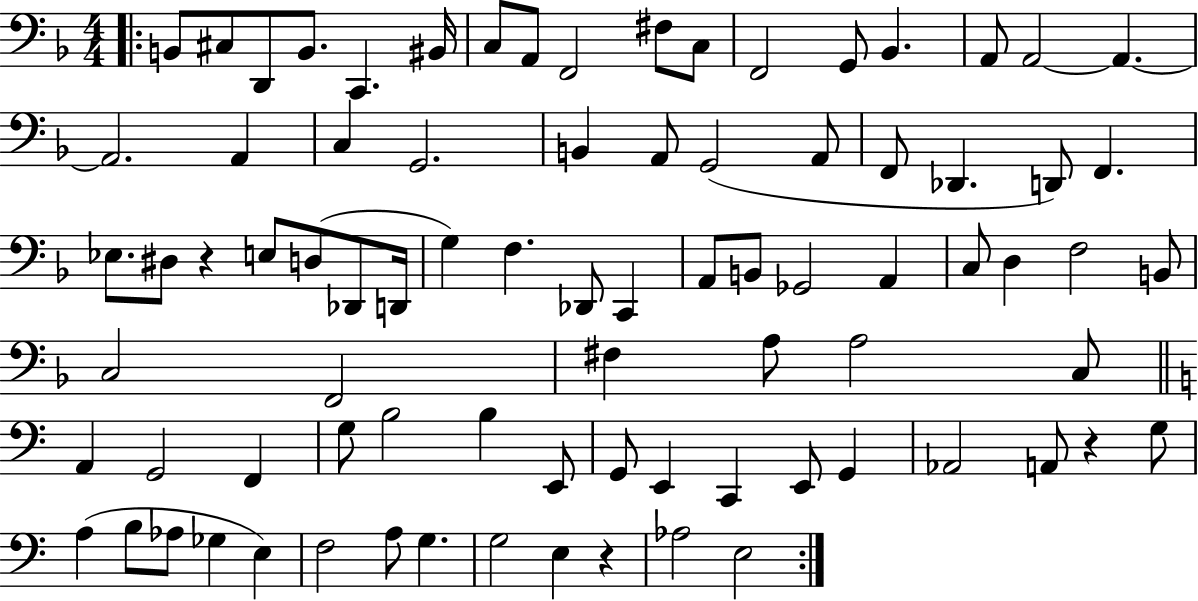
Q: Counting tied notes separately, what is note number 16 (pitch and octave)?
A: A2